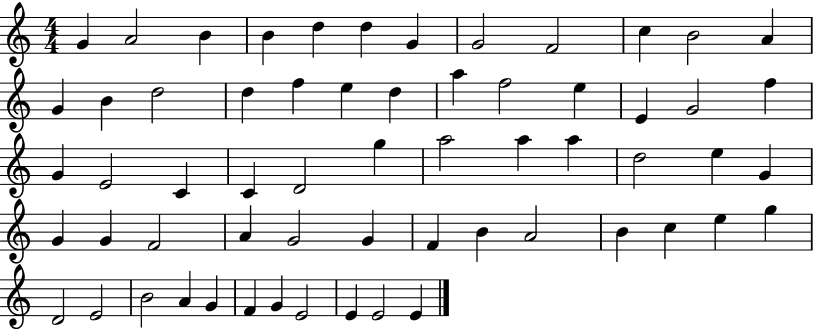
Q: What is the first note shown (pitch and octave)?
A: G4